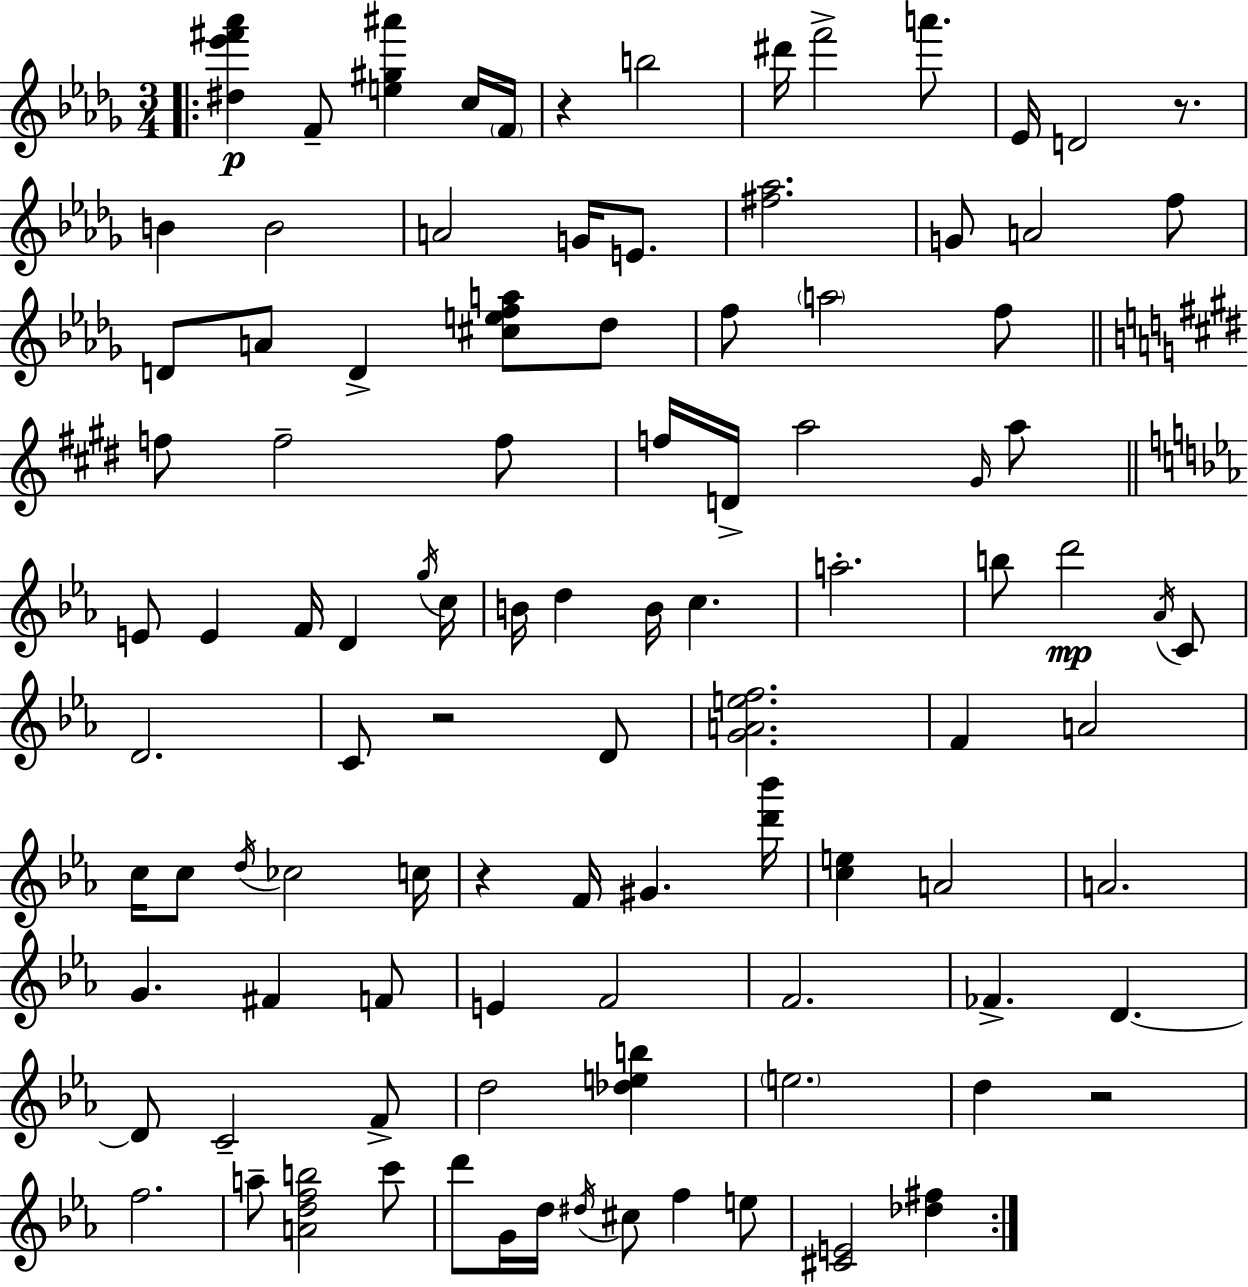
[D#5,Eb6,F#6,Ab6]/q F4/e [E5,G#5,A#6]/q C5/s F4/s R/q B5/h D#6/s F6/h A6/e. Eb4/s D4/h R/e. B4/q B4/h A4/h G4/s E4/e. [F#5,Ab5]/h. G4/e A4/h F5/e D4/e A4/e D4/q [C#5,E5,F5,A5]/e Db5/e F5/e A5/h F5/e F5/e F5/h F5/e F5/s D4/s A5/h {G#4/s} A5/e E4/e E4/q F4/s D4/q {G5/s} C5/s B4/s D5/q B4/s C5/q. A5/h. B5/e D6/h {Ab4/s} C4/e D4/h. C4/e R/h D4/e [G4,A4,E5,F5]/h. F4/q A4/h C5/s C5/e {D5/s} Cb5/h C5/s R/q F4/s G#4/q. [D6,Bb6]/s [C5,E5]/q A4/h A4/h. G4/q. F#4/q F4/e E4/q F4/h F4/h. Fb4/q. D4/q. D4/e C4/h F4/e D5/h [Db5,E5,B5]/q E5/h. D5/q R/h F5/h. A5/e [A4,D5,F5,B5]/h C6/e D6/e G4/s D5/s {D#5/s} C#5/e F5/q E5/e [C#4,E4]/h [Db5,F#5]/q